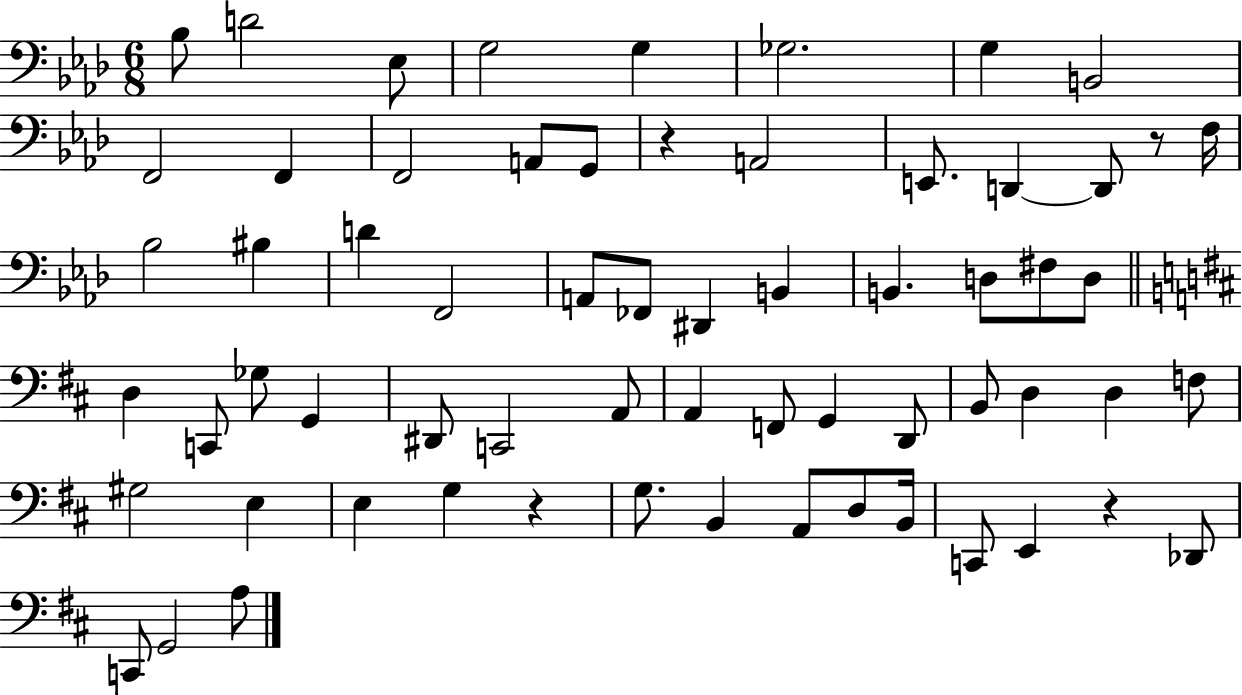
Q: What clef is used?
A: bass